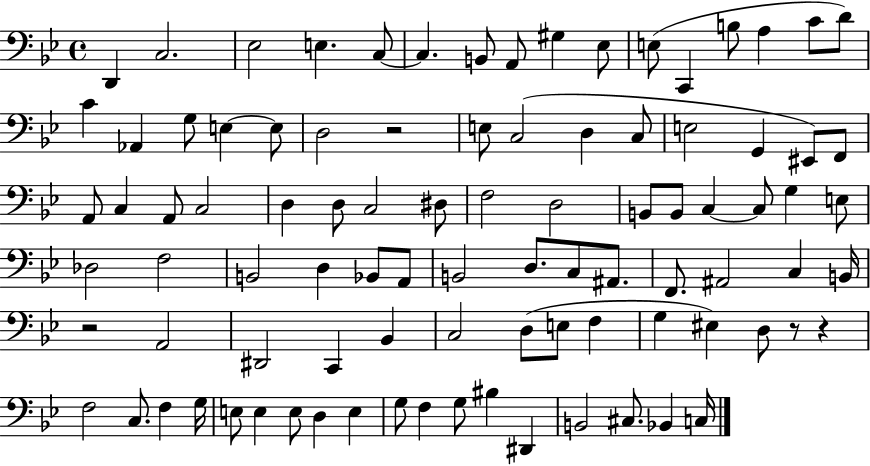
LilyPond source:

{
  \clef bass
  \time 4/4
  \defaultTimeSignature
  \key bes \major
  d,4 c2. | ees2 e4. c8~ | c4. b,8 a,8 gis4 ees8 | e8( c,4 b8 a4 c'8 d'8) | \break c'4 aes,4 g8 e4~ e8 | d2 r2 | e8 c2( d4 c8 | e2 g,4 eis,8) f,8 | \break a,8 c4 a,8 c2 | d4 d8 c2 dis8 | f2 d2 | b,8 b,8 c4~ c8 g4 e8 | \break des2 f2 | b,2 d4 bes,8 a,8 | b,2 d8. c8 ais,8. | f,8. ais,2 c4 b,16 | \break r2 a,2 | dis,2 c,4 bes,4 | c2 d8( e8 f4 | g4 eis4) d8 r8 r4 | \break f2 c8. f4 g16 | e8 e4 e8 d4 e4 | g8 f4 g8 bis4 dis,4 | b,2 cis8. bes,4 c16 | \break \bar "|."
}